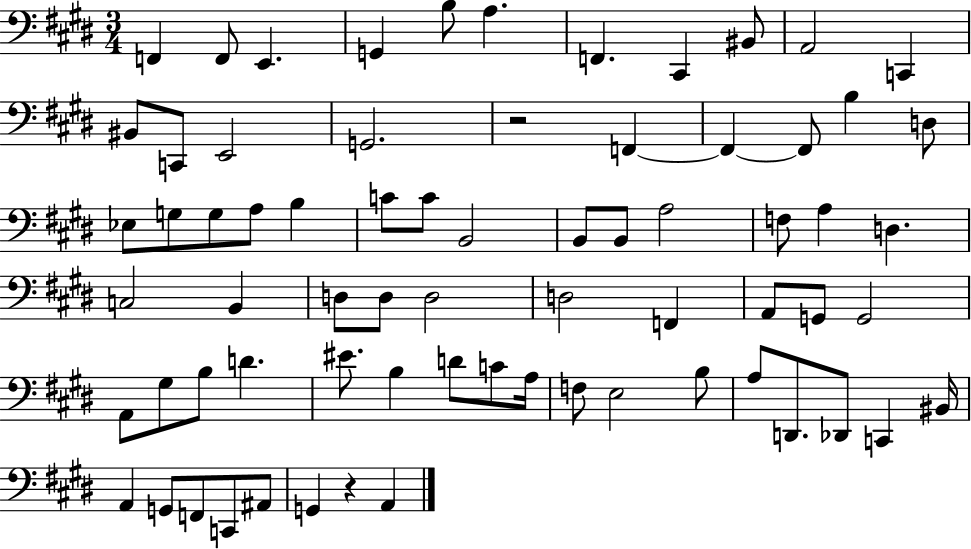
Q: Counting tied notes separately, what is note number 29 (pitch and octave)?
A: B2